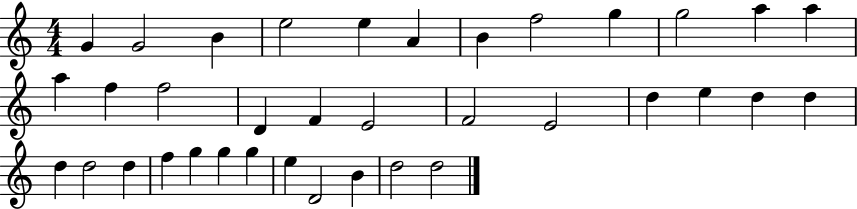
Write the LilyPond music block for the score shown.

{
  \clef treble
  \numericTimeSignature
  \time 4/4
  \key c \major
  g'4 g'2 b'4 | e''2 e''4 a'4 | b'4 f''2 g''4 | g''2 a''4 a''4 | \break a''4 f''4 f''2 | d'4 f'4 e'2 | f'2 e'2 | d''4 e''4 d''4 d''4 | \break d''4 d''2 d''4 | f''4 g''4 g''4 g''4 | e''4 d'2 b'4 | d''2 d''2 | \break \bar "|."
}